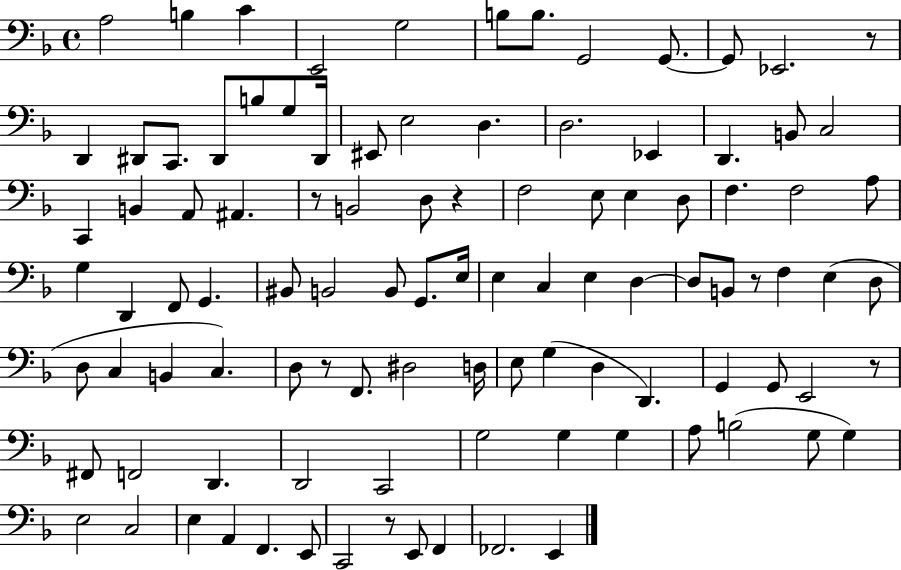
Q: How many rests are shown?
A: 7